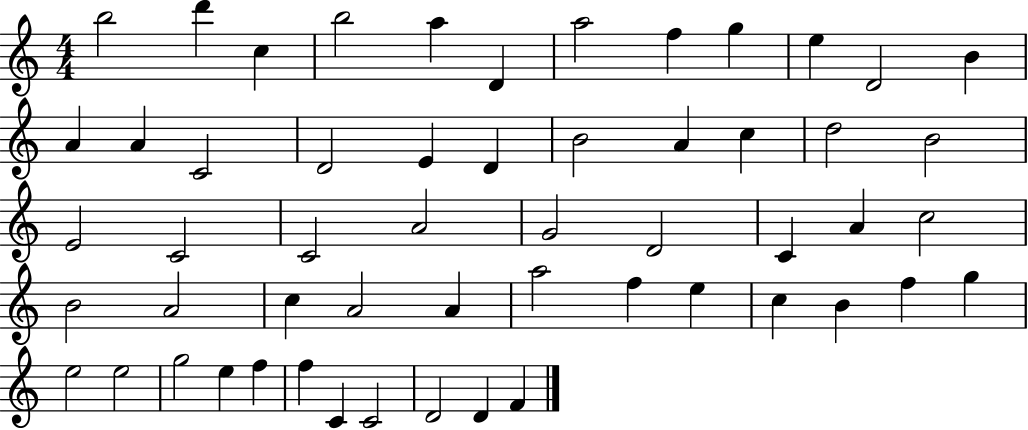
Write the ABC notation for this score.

X:1
T:
M:4/4
L:1/8
K:C
b4 d'2 c2 | b4 a2 D2 | a4 f2 g2 | e2 D4 B2 |
A2 A2 C4 | D4 E2 D2 | B4 A2 c2 | d4 B4 |
E4 C4 | C4 A4 | G4 D4 | C2 A2 c4 |
B4 A4 | c2 A4 A2 | a4 f2 e2 | c2 B2 f2 g2 |
e4 e4 | g4 e2 f2 | f2 C2 C4 | D4 D2 F2 |]